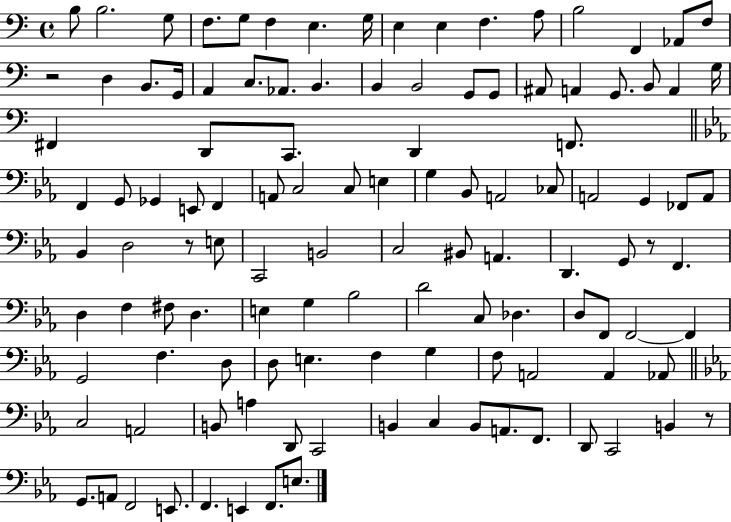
B3/e B3/h. G3/e F3/e. G3/e F3/q E3/q. G3/s E3/q E3/q F3/q. A3/e B3/h F2/q Ab2/e F3/e R/h D3/q B2/e. G2/s A2/q C3/e. Ab2/e. B2/q. B2/q B2/h G2/e G2/e A#2/e A2/q G2/e. B2/e A2/q G3/s F#2/q D2/e C2/e. D2/q F2/e. F2/q G2/e Gb2/q E2/e F2/q A2/e C3/h C3/e E3/q G3/q Bb2/e A2/h Cb3/e A2/h G2/q Fb2/e A2/e Bb2/q D3/h R/e E3/e C2/h B2/h C3/h B#2/e A2/q. D2/q. G2/e R/e F2/q. D3/q F3/q F#3/e D3/q. E3/q G3/q Bb3/h D4/h C3/e Db3/q. D3/e F2/e F2/h F2/q G2/h F3/q. D3/e D3/e E3/q. F3/q G3/q F3/e A2/h A2/q Ab2/e C3/h A2/h B2/e A3/q D2/e C2/h B2/q C3/q B2/e A2/e. F2/e. D2/e C2/h B2/q R/e G2/e. A2/e F2/h E2/e. F2/q. E2/q F2/e. E3/e.